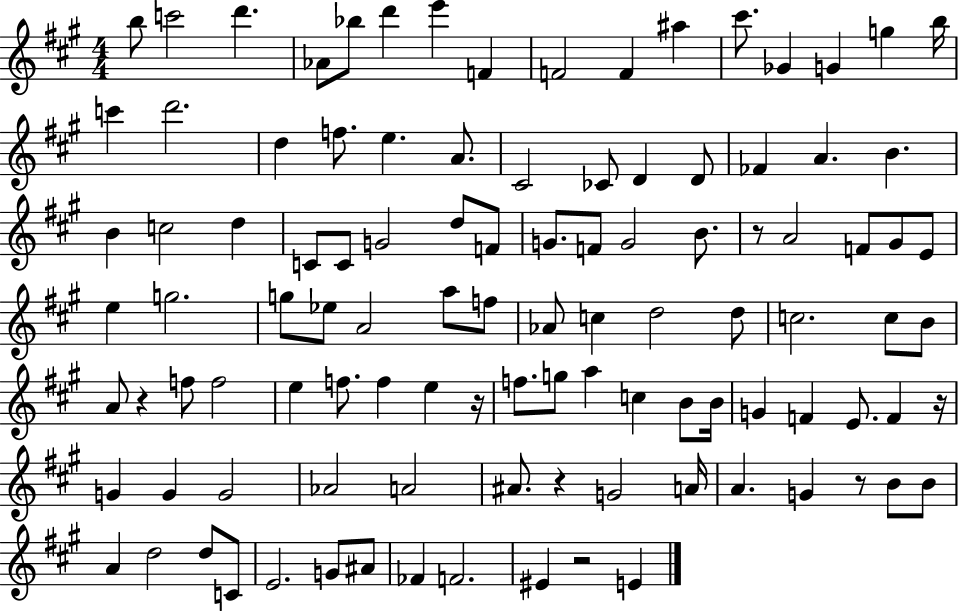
X:1
T:
M:4/4
L:1/8
K:A
b =c'4 d'3 | _A _b d'2 e'2 =F2 | =F4 =F2 ^a2 | c'3/2 _G2 =G2 =g2 b/2 |
=c'2 d'6 | d2 =f3/2 e3 A3/2 | C4 _C D2 D | _F2 A3 B3 |
B2 =c4 d2 | =C =C =G4 d =F | =G3/2 =F =G4 B3/2 | z A4 =F G E |
e2 =g6 | =g _e A4 a =f | _A =c2 d4 d | =c6 =c B |
A z2 =f =f4 | e2 =f3/2 =f2 e2 z/2 | =f3/2 =g a2 =c2 B B/2 | =G2 =F2 E3/2 =F2 z/2 |
=G2 =G2 =G4 | _A4 =A4 | ^A3/2 z2 =G4 =A/2 | A3 =G2 z B B |
A2 d4 d =C | E6 =G ^A | _F2 =F6 | ^E2 z4 =E2 |]